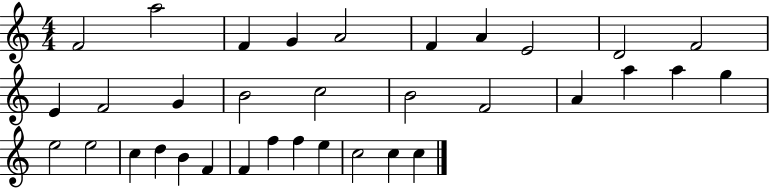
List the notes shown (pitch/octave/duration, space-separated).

F4/h A5/h F4/q G4/q A4/h F4/q A4/q E4/h D4/h F4/h E4/q F4/h G4/q B4/h C5/h B4/h F4/h A4/q A5/q A5/q G5/q E5/h E5/h C5/q D5/q B4/q F4/q F4/q F5/q F5/q E5/q C5/h C5/q C5/q